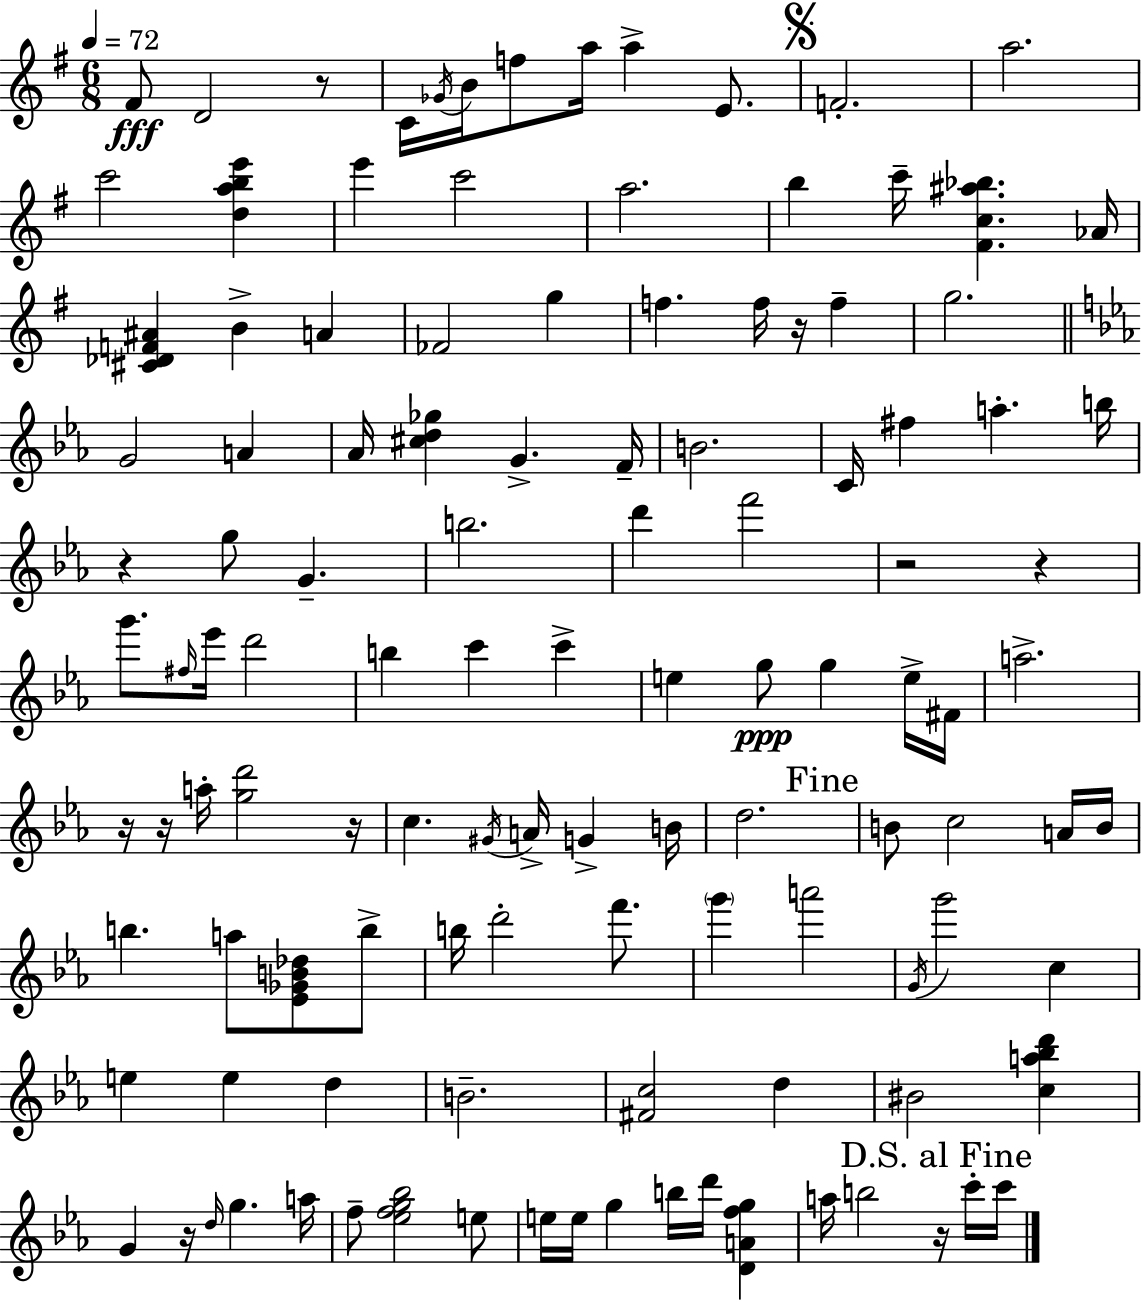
F#4/e D4/h R/e C4/s {Gb4/s} B4/s F5/e A5/s A5/q E4/e. F4/h. A5/h. C6/h [D5,A5,B5,E6]/q E6/q C6/h A5/h. B5/q C6/s [F#4,C5,A#5,Bb5]/q. Ab4/s [C#4,Db4,F4,A#4]/q B4/q A4/q Fb4/h G5/q F5/q. F5/s R/s F5/q G5/h. G4/h A4/q Ab4/s [C#5,D5,Gb5]/q G4/q. F4/s B4/h. C4/s F#5/q A5/q. B5/s R/q G5/e G4/q. B5/h. D6/q F6/h R/h R/q G6/e. {F#5/s} Eb6/s D6/h B5/q C6/q C6/q E5/q G5/e G5/q E5/s F#4/s A5/h. R/s R/s A5/s [G5,D6]/h R/s C5/q. {G#4/s} A4/s G4/q B4/s D5/h. B4/e C5/h A4/s B4/s B5/q. A5/e [Eb4,Gb4,B4,Db5]/e B5/e B5/s D6/h F6/e. G6/q A6/h {G4/s} G6/h C5/q E5/q E5/q D5/q B4/h. [F#4,C5]/h D5/q B#4/h [C5,A5,Bb5,D6]/q G4/q R/s {D5/s} G5/q. A5/s F5/e [Eb5,F5,G5,Bb5]/h E5/e E5/s E5/s G5/q B5/s D6/s [D4,A4,F5,G5]/q A5/s B5/h R/s C6/s C6/s